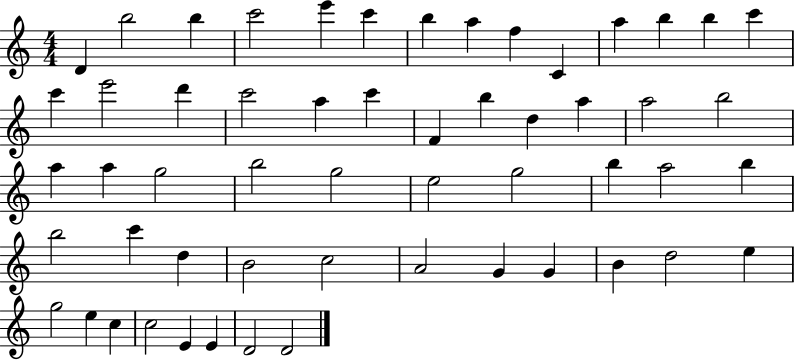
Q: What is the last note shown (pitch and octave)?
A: D4